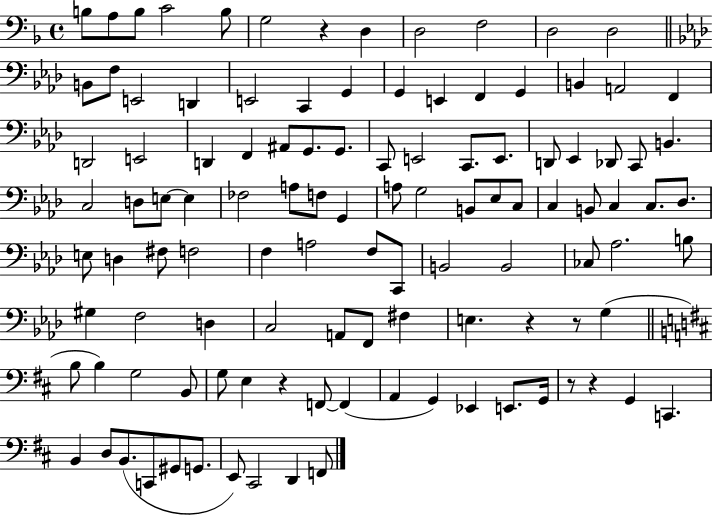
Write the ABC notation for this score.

X:1
T:
M:C
L:1/8
K:F clef=bass
=B, A, =B, C4 =B, | G,4 z2 D,2 | D,4 F,4 | D,4 D,4 ||
K:Ab clef=bass
=B,, F, =E,,4 =D,,2 | =E,,4 C,,2 G,,2 | G,,2 =E,,2 F,,2 G,,2 | =B,,2 =A,,4 F,,2 |
=D,,4 =E,,4 | =D,,2 F,,2 ^A,, G,,3/2 G,,3/2 | C,, =E,,4 C,,3/2 =E,,3/2 | =D,, E,,2 _D,, C,, =B,,3 |
C,4 =D, =E,- =E,2 | _F,4 =A, =F, G,,2 | =A, G,4 =B,, E, C, | C,2 =B,, C,2 C,3/2 D,3/2 |
=E, =D,2 ^F, =F,4 | F,2 =A,4 F, C,, | =B,,4 =B,,4 | _C, A,6 =B, |
^G,2 F,4 =D,2 | C,4 =A,, F,, ^F,2 | =E,3 z2 z (G,2 ||
K:Bm clef=bass
B, B,2) G,4 B,, | G, E,2 z2 =F,,- (=F,,2 | A,,2 G,,2) _E,,2 =E,,3/2 G,,/2 | z z2 G,,2 =C,,3 |
B,,2 D, (B,,3/2 =C,, ^G,, =G,,3/2 | E,,) C,,4 D,,2 =F,, |]